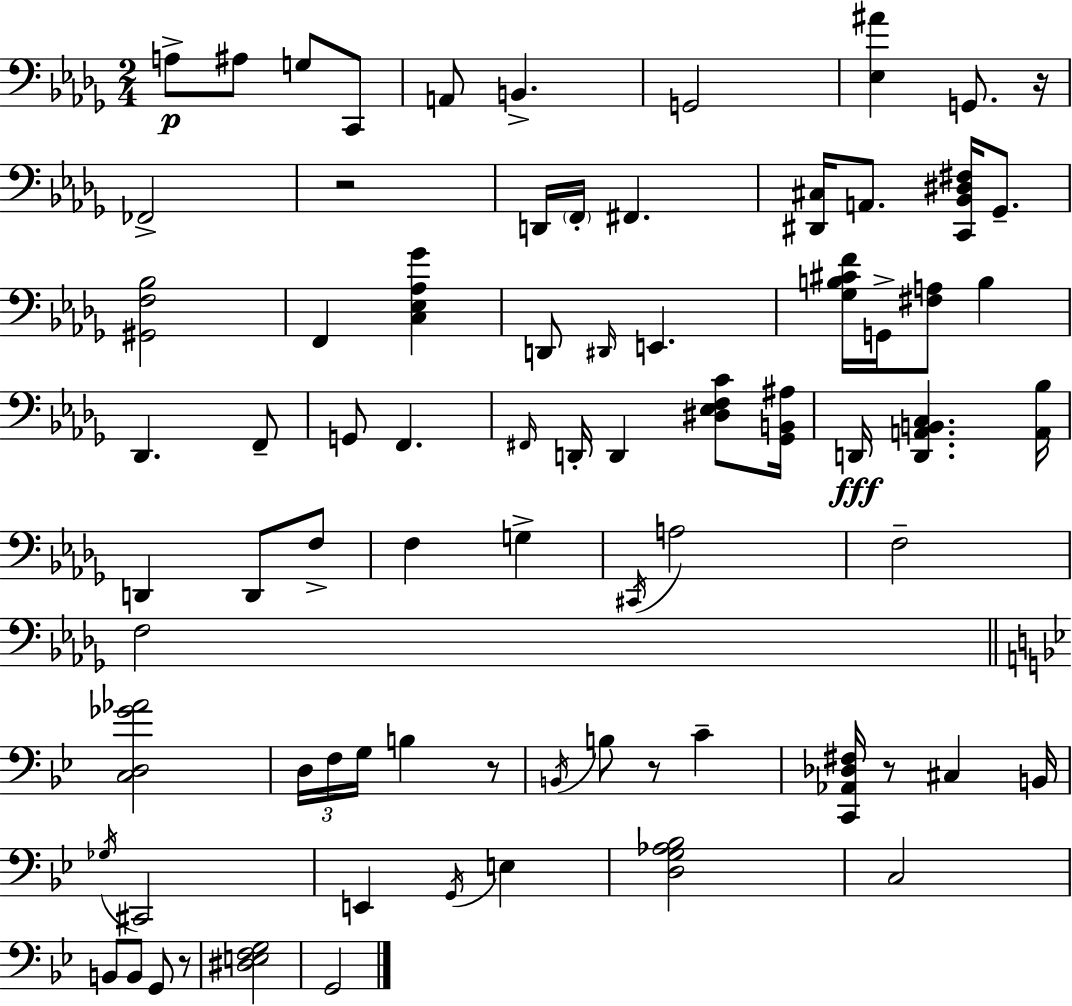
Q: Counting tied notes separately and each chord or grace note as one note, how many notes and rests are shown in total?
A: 77